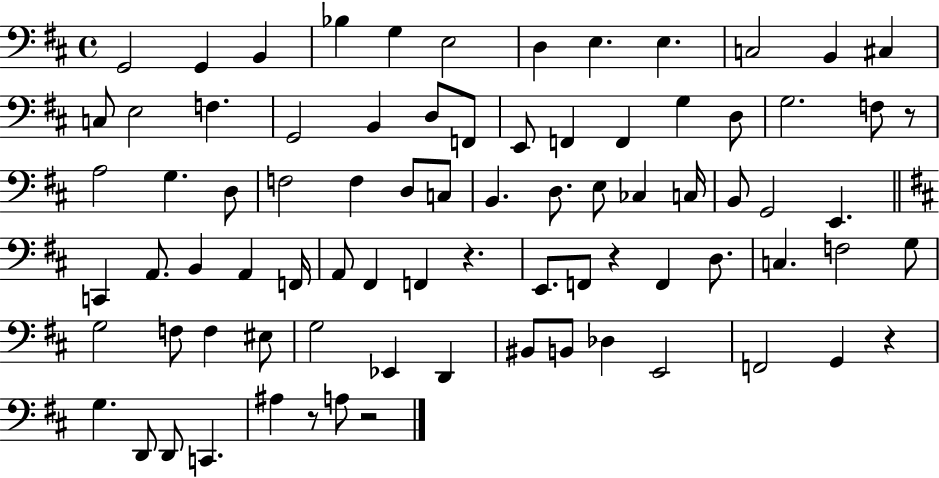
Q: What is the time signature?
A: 4/4